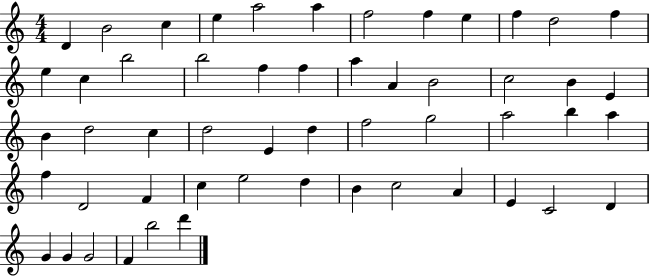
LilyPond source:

{
  \clef treble
  \numericTimeSignature
  \time 4/4
  \key c \major
  d'4 b'2 c''4 | e''4 a''2 a''4 | f''2 f''4 e''4 | f''4 d''2 f''4 | \break e''4 c''4 b''2 | b''2 f''4 f''4 | a''4 a'4 b'2 | c''2 b'4 e'4 | \break b'4 d''2 c''4 | d''2 e'4 d''4 | f''2 g''2 | a''2 b''4 a''4 | \break f''4 d'2 f'4 | c''4 e''2 d''4 | b'4 c''2 a'4 | e'4 c'2 d'4 | \break g'4 g'4 g'2 | f'4 b''2 d'''4 | \bar "|."
}